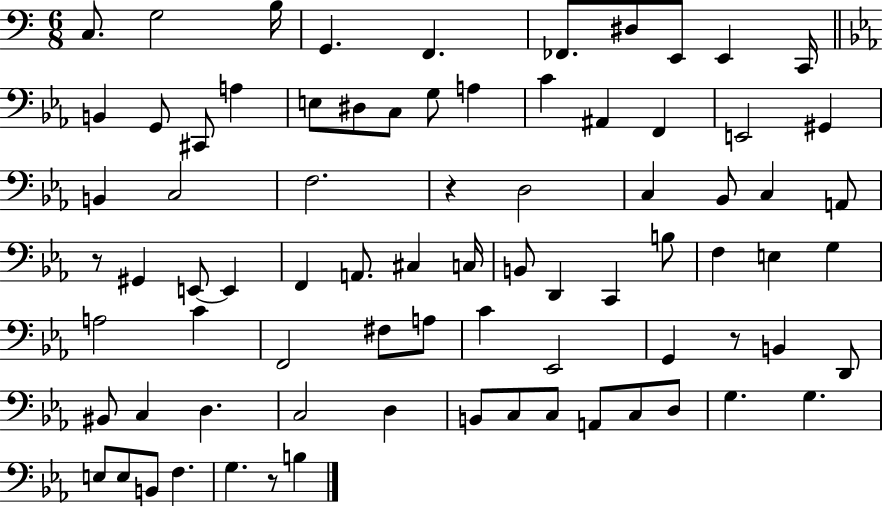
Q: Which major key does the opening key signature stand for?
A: C major